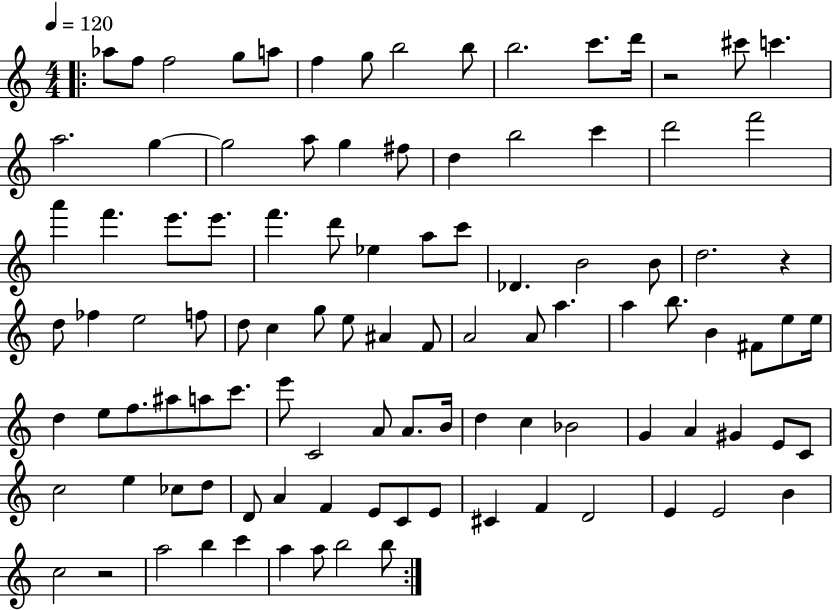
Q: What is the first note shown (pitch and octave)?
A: Ab5